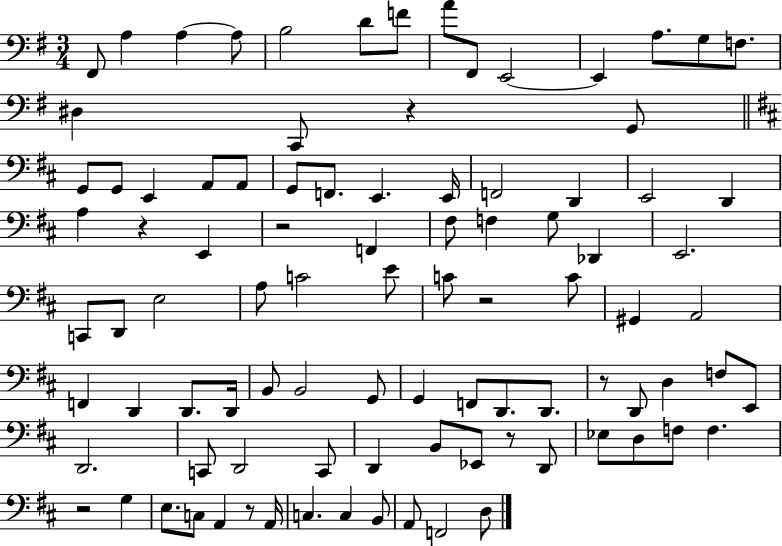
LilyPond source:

{
  \clef bass
  \numericTimeSignature
  \time 3/4
  \key g \major
  fis,8 a4 a4~ a8 | b2 d'8 f'8 | a'8 fis,8 e,2~ | e,4 a8. g8 f8. | \break dis4 c,8 r4 g,8 | \bar "||" \break \key d \major g,8 g,8 e,4 a,8 a,8 | g,8 f,8. e,4. e,16 | f,2 d,4 | e,2 d,4 | \break a4 r4 e,4 | r2 f,4 | fis8 f4 g8 des,4 | e,2. | \break c,8 d,8 e2 | a8 c'2 e'8 | c'8 r2 c'8 | gis,4 a,2 | \break f,4 d,4 d,8. d,16 | b,8 b,2 g,8 | g,4 f,8 d,8. d,8. | r8 d,8 d4 f8 e,8 | \break d,2. | c,8 d,2 c,8 | d,4 b,8 ees,8 r8 d,8 | ees8 d8 f8 f4. | \break r2 g4 | e8. c8 a,4 r8 a,16 | c4. c4 b,8 | a,8 f,2 d8 | \break \bar "|."
}